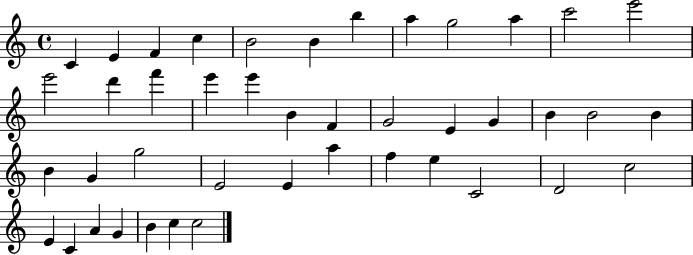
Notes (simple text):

C4/q E4/q F4/q C5/q B4/h B4/q B5/q A5/q G5/h A5/q C6/h E6/h E6/h D6/q F6/q E6/q E6/q B4/q F4/q G4/h E4/q G4/q B4/q B4/h B4/q B4/q G4/q G5/h E4/h E4/q A5/q F5/q E5/q C4/h D4/h C5/h E4/q C4/q A4/q G4/q B4/q C5/q C5/h